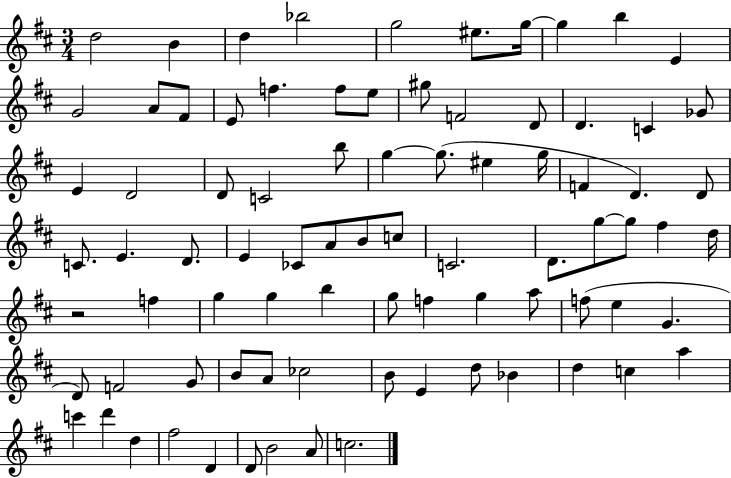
D5/h B4/q D5/q Bb5/h G5/h E#5/e. G5/s G5/q B5/q E4/q G4/h A4/e F#4/e E4/e F5/q. F5/e E5/e G#5/e F4/h D4/e D4/q. C4/q Gb4/e E4/q D4/h D4/e C4/h B5/e G5/q G5/e. E#5/q G5/s F4/q D4/q. D4/e C4/e. E4/q. D4/e. E4/q Cb4/e A4/e B4/e C5/e C4/h. D4/e. G5/e G5/e F#5/q D5/s R/h F5/q G5/q G5/q B5/q G5/e F5/q G5/q A5/e F5/e E5/q G4/q. D4/e F4/h G4/e B4/e A4/e Cb5/h B4/e E4/q D5/e Bb4/q D5/q C5/q A5/q C6/q D6/q D5/q F#5/h D4/q D4/e B4/h A4/e C5/h.